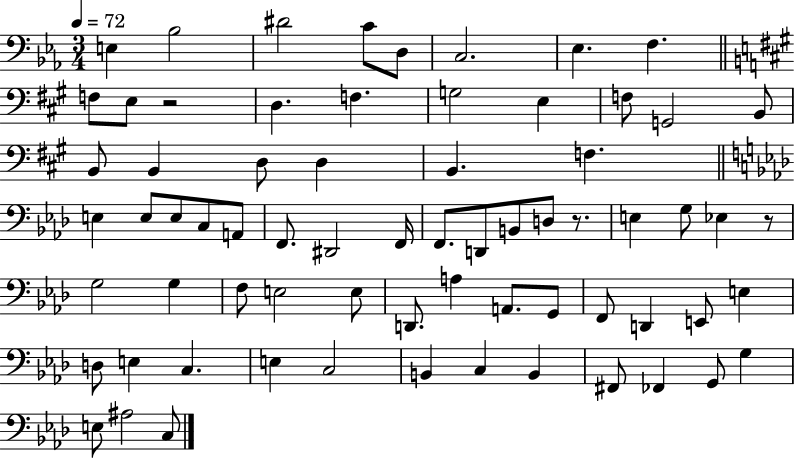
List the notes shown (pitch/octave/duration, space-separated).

E3/q Bb3/h D#4/h C4/e D3/e C3/h. Eb3/q. F3/q. F3/e E3/e R/h D3/q. F3/q. G3/h E3/q F3/e G2/h B2/e B2/e B2/q D3/e D3/q B2/q. F3/q. E3/q E3/e E3/e C3/e A2/e F2/e. D#2/h F2/s F2/e. D2/e B2/e D3/e R/e. E3/q G3/e Eb3/q R/e G3/h G3/q F3/e E3/h E3/e D2/e. A3/q A2/e. G2/e F2/e D2/q E2/e E3/q D3/e E3/q C3/q. E3/q C3/h B2/q C3/q B2/q F#2/e Fb2/q G2/e G3/q E3/e A#3/h C3/e